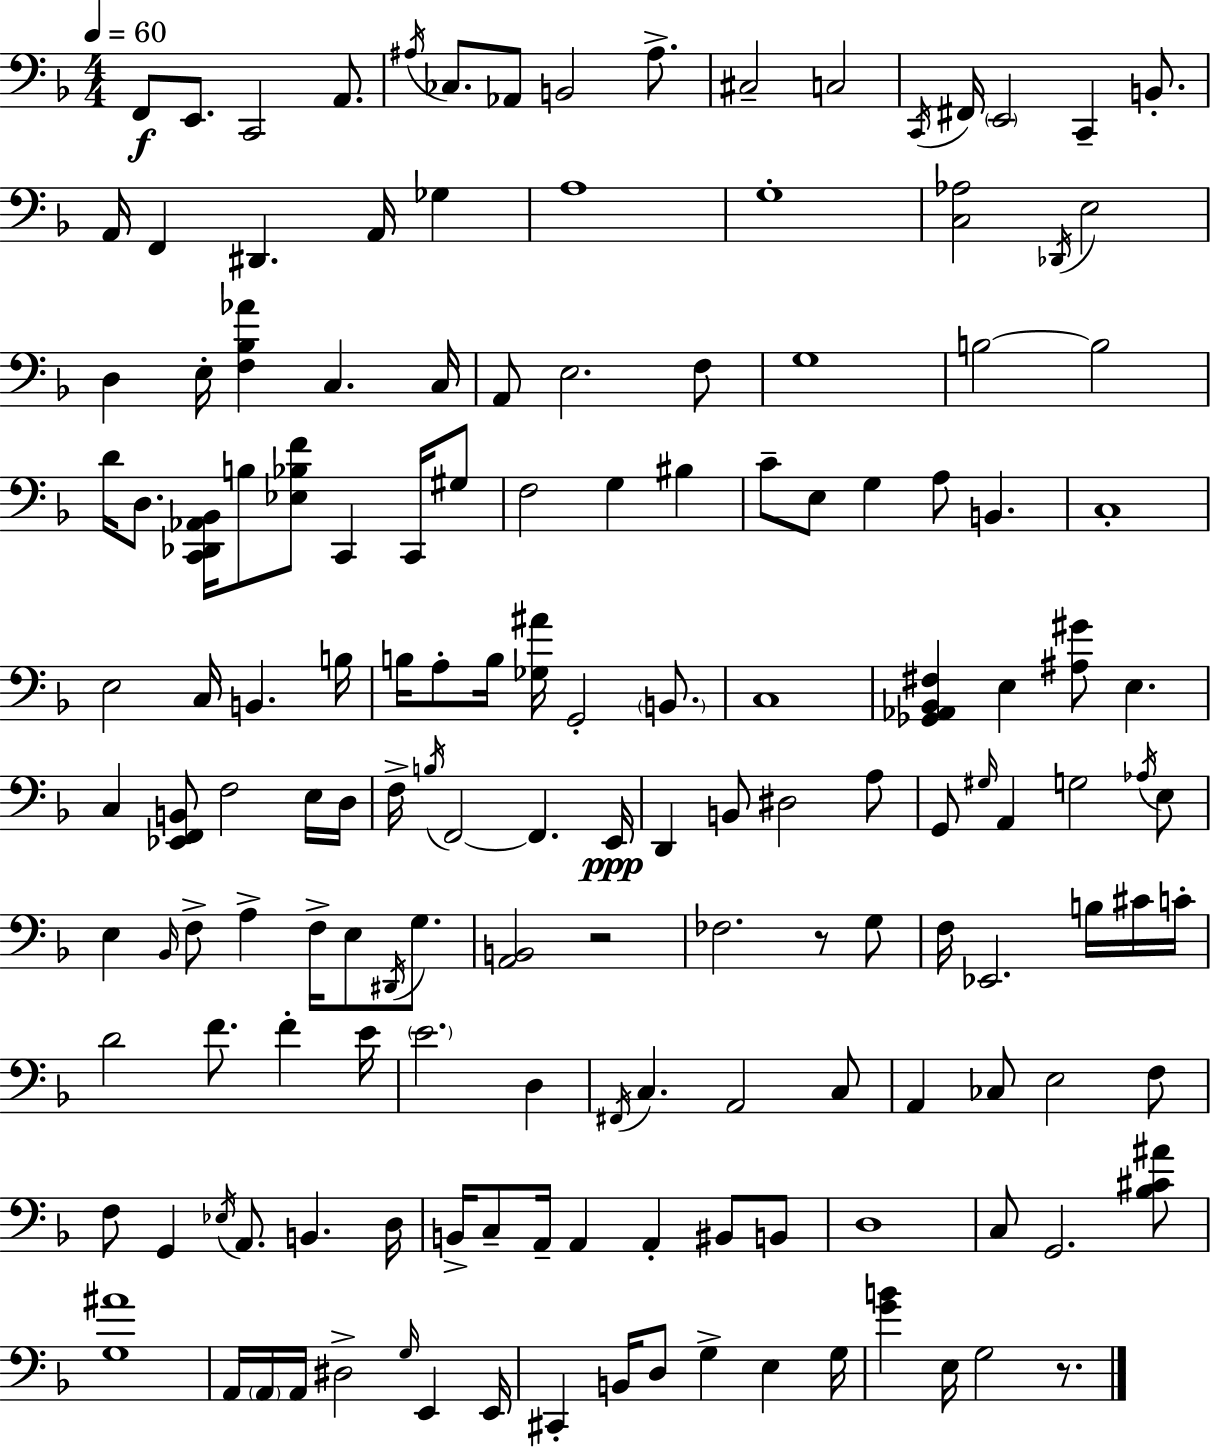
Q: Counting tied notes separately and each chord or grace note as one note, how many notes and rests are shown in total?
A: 156